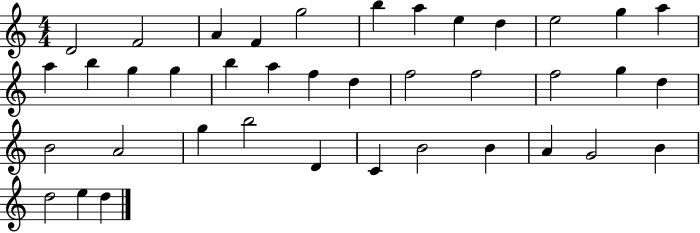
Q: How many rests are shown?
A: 0